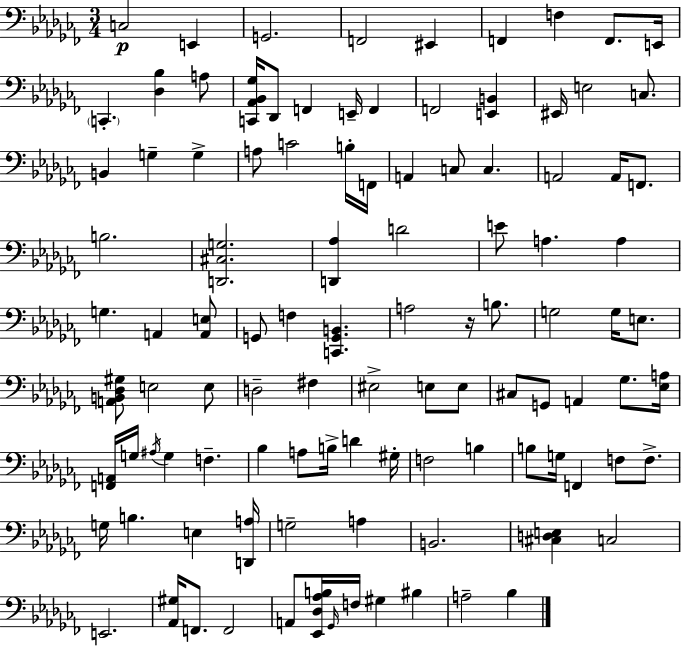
X:1
T:
M:3/4
L:1/8
K:Abm clef=bass
!p!=C,4 =E,,2 | =G,,6 | =F,,4 ^E,,2 | =F,,2 =F,2 =F,,3/2 =E,,/2 |
.=C,,3 [D,B,]2 =A, | [=C,,A,,B,,G,]/2 D,, =F,,2 !tenuto!=E,,/2 =F,,2 | =F,,4 [=E,,=B,,]2 | ^E,,/2 =E,4 =C,3/2 |
=B,,2 !tenuto!=G,2 !accent!=G,2 | =A, =C4 .=B,/2 =F,,/2 | =A,,2 =C, =C,3 | =A,,4 =A,,/2 =F,,3/2 |
=B,6 | [=D,,^C,=G,]6 | [=D,,A,]2 =D4 | =E =A,3 =A,2 |
=G,3 =A,,2 [=A,,=E,] | =G,, =F,2 [=C,,=G,,=B,,]3 | =A,4 z/2 =B,3/2 | =G,4 =G,/2 =E,3/2 |
[=A,,=B,,D,^G,] =E,4 =E, | !tenuto!=D,4 ^F,2 | !accent!^E,4 =E, =E, | ^C, =G,, =A,,2 _G,3/2 [E,=A,]/2 |
[=F,,=A,,]/2 =G,/2 {/^A,/2} =G,2 !tenuto!=F,3 | B,2 =A, !accent!=B,/2 =D2 .^G,/2 | =F,4 =B,2 | =B, =G,/2 =F,,2 =F, !accent!=F,3/2 |
=G,/2 =B,3 =E,2 [=D,,=A,]/2 | !tenuto!=G,4 =A,2 | =B,,6 | [^C,=D,=E,]2 =C,4 |
=E,,6 | [A,,^G,]/2 =F,,3/2 =F,,4 | =A,, [E,,D,_A,=B,]/2 {G,,/2} =F,/2 ^G,2 ^B,2 | !tenuto!=A,4 B,2 |]